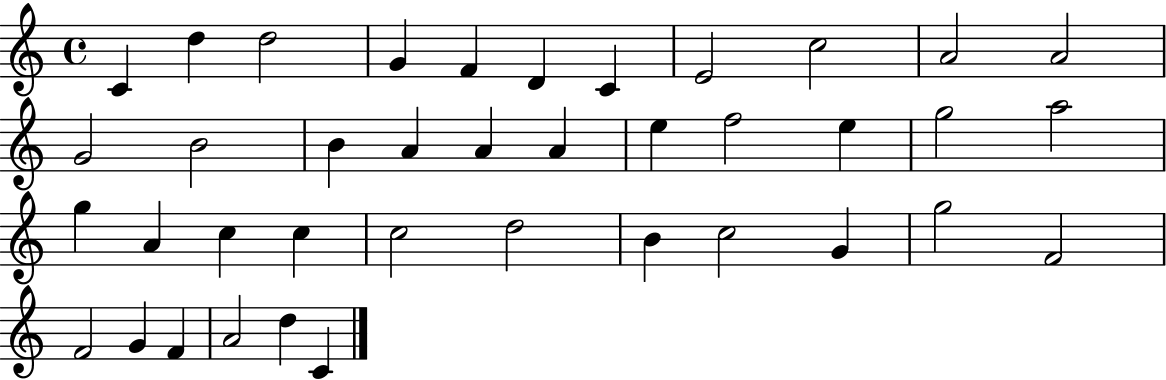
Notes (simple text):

C4/q D5/q D5/h G4/q F4/q D4/q C4/q E4/h C5/h A4/h A4/h G4/h B4/h B4/q A4/q A4/q A4/q E5/q F5/h E5/q G5/h A5/h G5/q A4/q C5/q C5/q C5/h D5/h B4/q C5/h G4/q G5/h F4/h F4/h G4/q F4/q A4/h D5/q C4/q